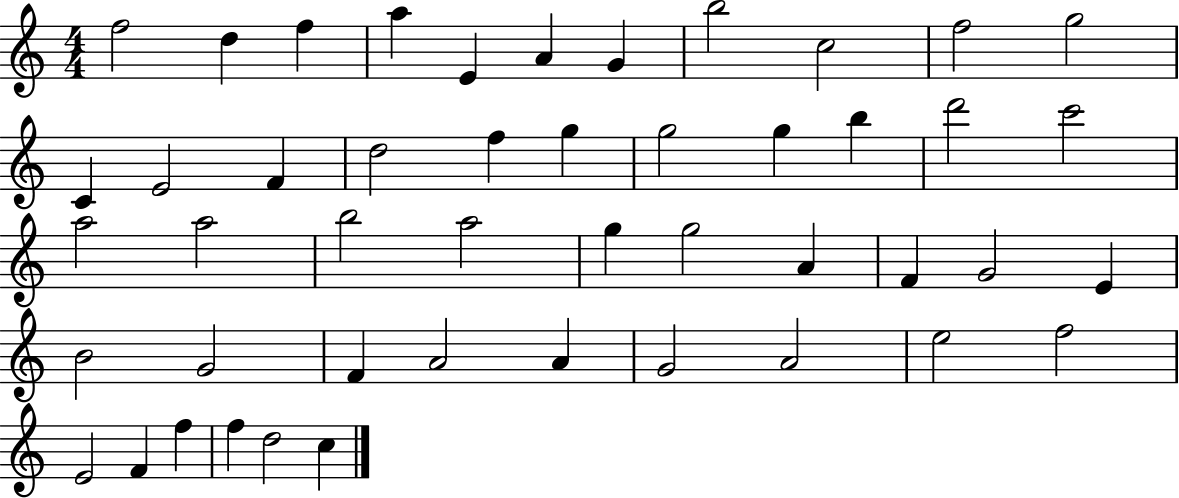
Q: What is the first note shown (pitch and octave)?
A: F5